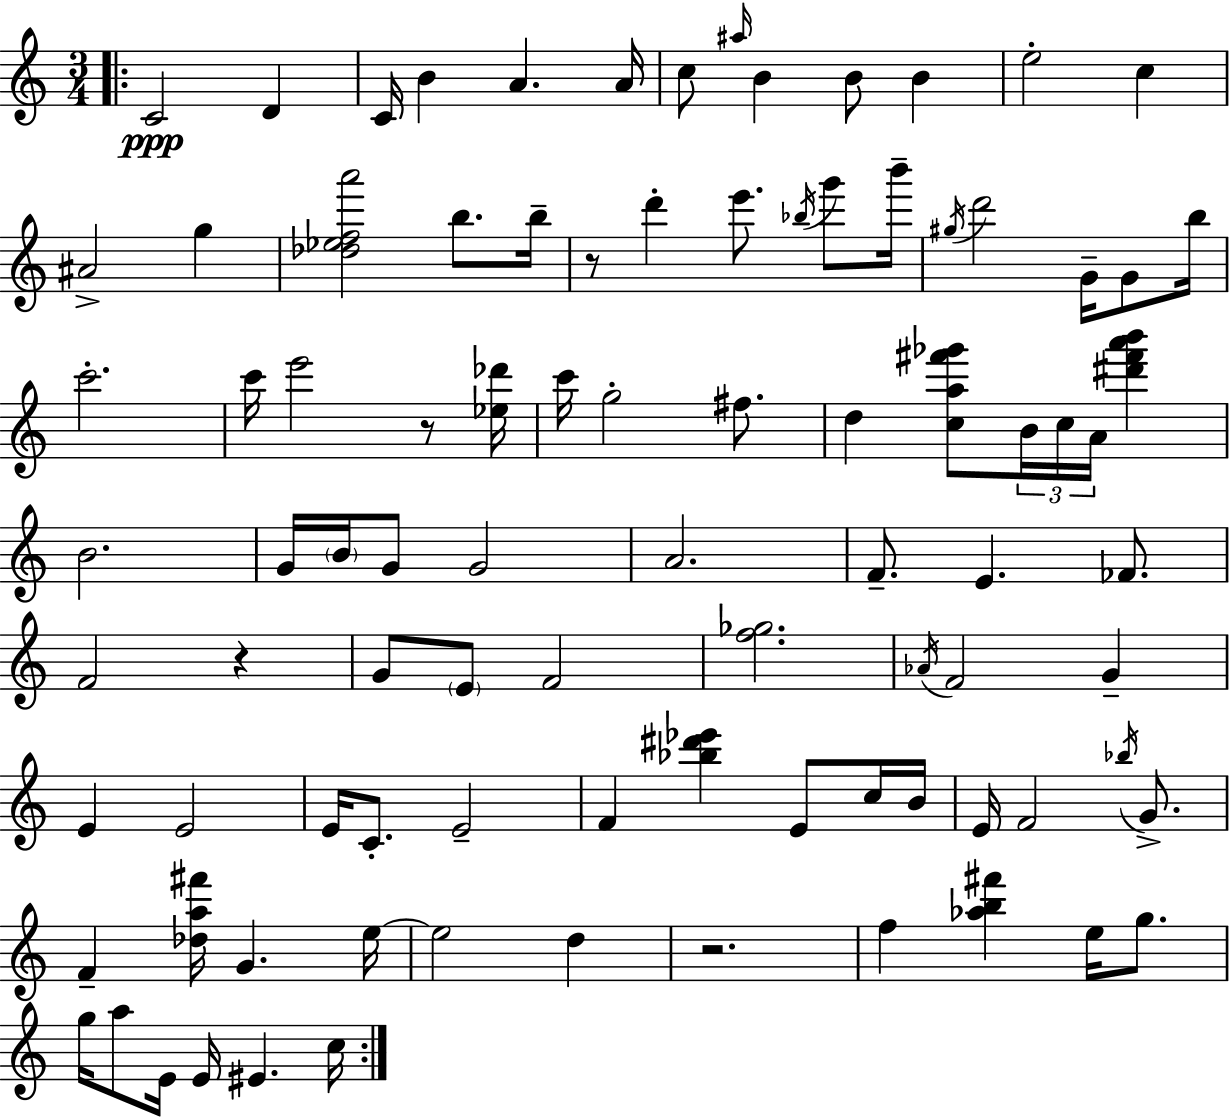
C4/h D4/q C4/s B4/q A4/q. A4/s C5/e {A#5/s} B4/q B4/e B4/q E5/h C5/q A#4/h G5/q [Db5,Eb5,F5,A6]/h B5/e. B5/s R/e D6/q E6/e. {Bb5/s} G6/e B6/s {G#5/s} D6/h G4/s G4/e B5/s C6/h. C6/s E6/h R/e [Eb5,Db6]/s C6/s G5/h F#5/e. D5/q [C5,A5,F#6,Gb6]/e 3(B4/s C5/s A4/s) [D#6,F#6,A6,B6]/q B4/h. G4/s B4/s G4/e G4/h A4/h. F4/e. E4/q. Fb4/e. F4/h R/q G4/e E4/e F4/h [F5,Gb5]/h. {Ab4/s} F4/h G4/q E4/q E4/h E4/s C4/e. E4/h F4/q [Bb5,D#6,Eb6]/q E4/e C5/s B4/s E4/s F4/h {Bb5/s} G4/e. F4/q [Db5,A5,F#6]/s G4/q. E5/s E5/h D5/q R/h. F5/q [Ab5,B5,F#6]/q E5/s G5/e. G5/s A5/e E4/s E4/s E#4/q. C5/s